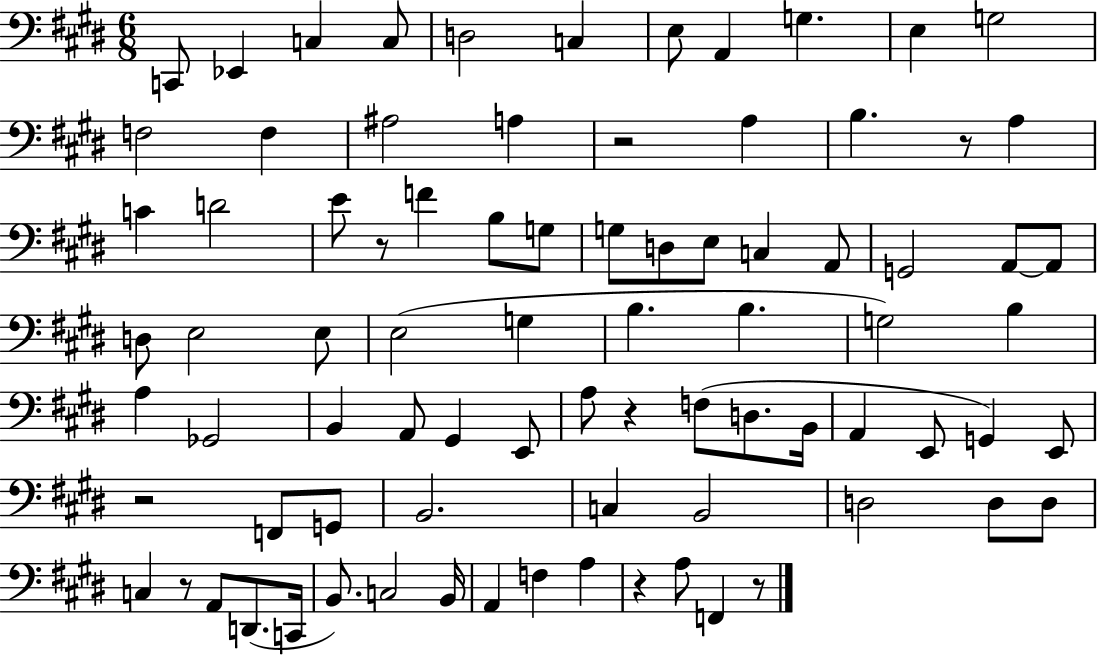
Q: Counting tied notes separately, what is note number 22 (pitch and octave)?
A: F4